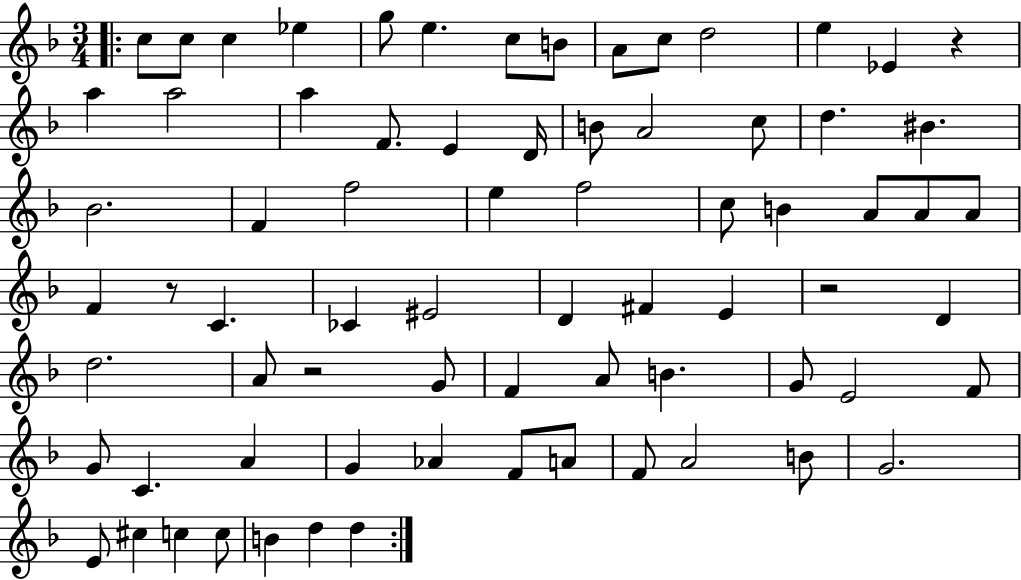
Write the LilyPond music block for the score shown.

{
  \clef treble
  \numericTimeSignature
  \time 3/4
  \key f \major
  \repeat volta 2 { \bar ".|:" c''8 c''8 c''4 ees''4 | g''8 e''4. c''8 b'8 | a'8 c''8 d''2 | e''4 ees'4 r4 | \break a''4 a''2 | a''4 f'8. e'4 d'16 | b'8 a'2 c''8 | d''4. bis'4. | \break bes'2. | f'4 f''2 | e''4 f''2 | c''8 b'4 a'8 a'8 a'8 | \break f'4 r8 c'4. | ces'4 eis'2 | d'4 fis'4 e'4 | r2 d'4 | \break d''2. | a'8 r2 g'8 | f'4 a'8 b'4. | g'8 e'2 f'8 | \break g'8 c'4. a'4 | g'4 aes'4 f'8 a'8 | f'8 a'2 b'8 | g'2. | \break e'8 cis''4 c''4 c''8 | b'4 d''4 d''4 | }
}